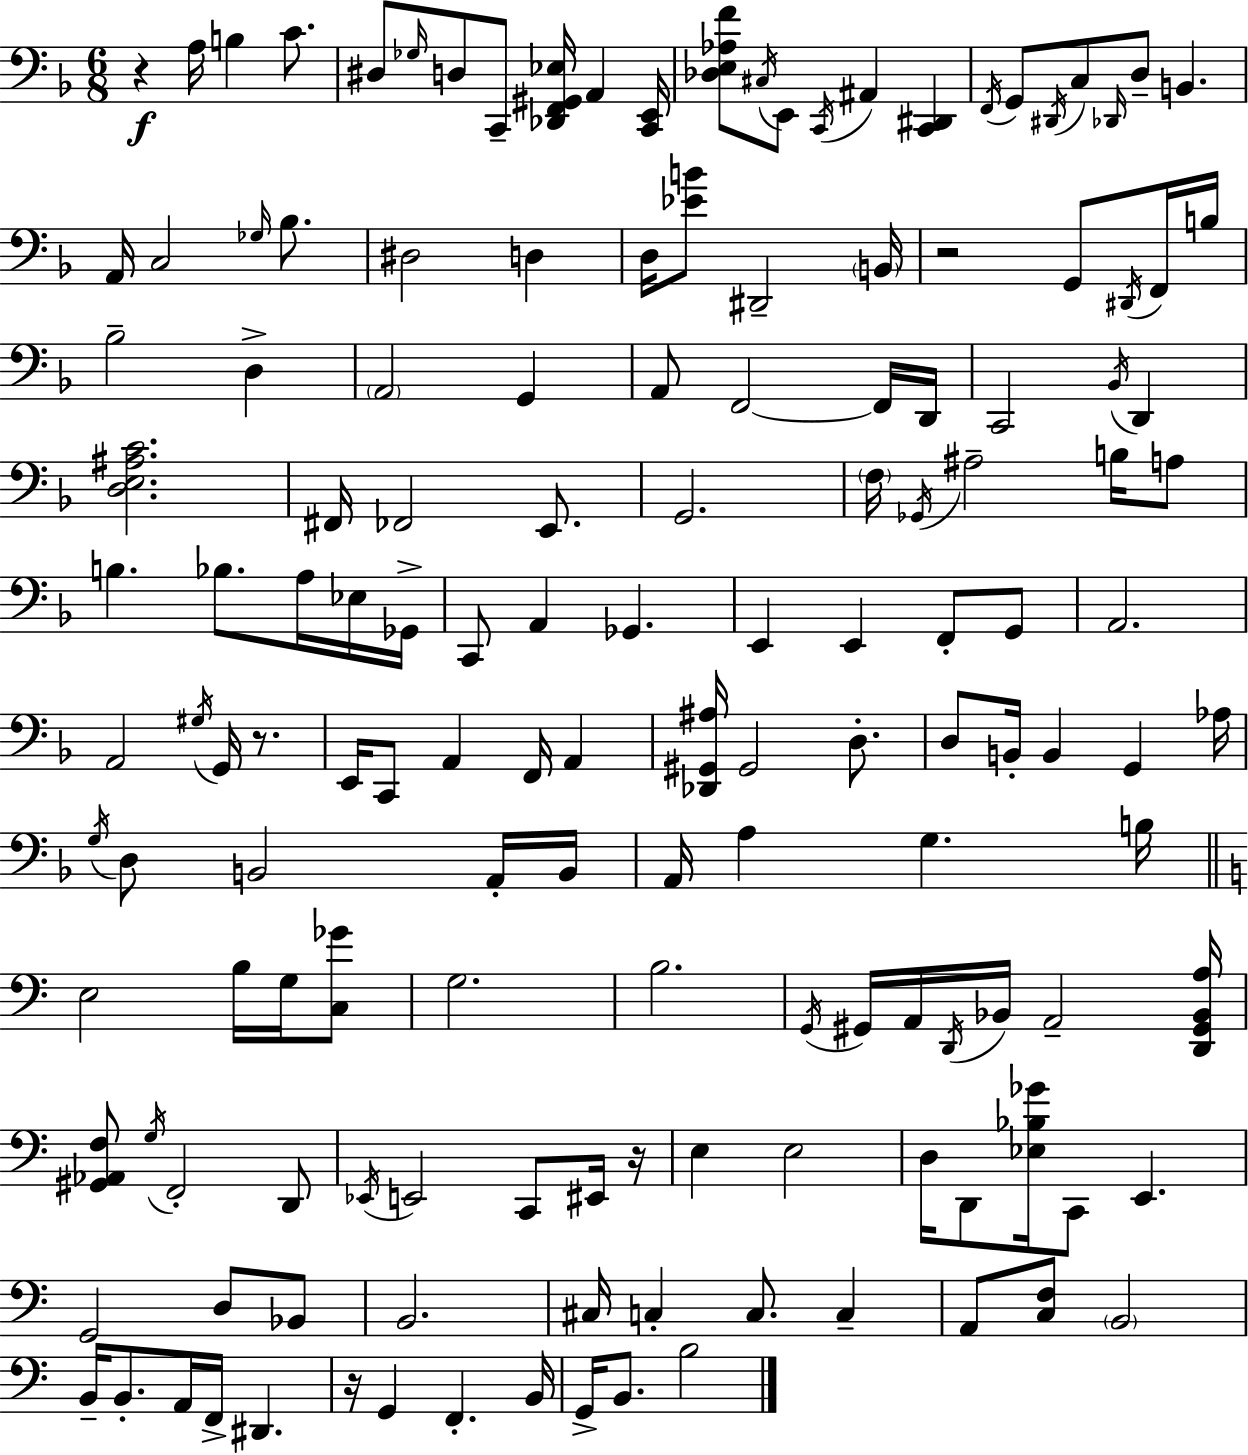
X:1
T:
M:6/8
L:1/8
K:Dm clef=bass
!f!z2 A,/2 =B,2 C3/2 | ^D, {_G,/2} =D, !tenuto!C,, [_D,,F,,^G,,_E,]/2 A,,2 [C,,=E,,]/2 | [_D,E,_A,F] {/^C,/2} E,, {/=C,,/2} ^A,,2 [=C,,^D,,]2 | {/F,,/2} G,, {/^D,,/2} C, {_D,,/2} !tenuto!=D, =B,,3 |
A,,/2 C,4 {_G,/2} B,3/2 | ^D,4 =D,2 | D,/2 [_E=B] !tenuto!^D,,4 =B,,/2 | z4 G,, {/^D,,/2} F,,/2 =B,/2 |
!tenuto!B,4 !accent!D,2 | A,,4 G,,2 | A,, F,,4- F,,/2 D,,/2 | C,,4 {/B,,/2} D,,2 |
[D,E,^A,C]6 | ^F,,/2 _F,,4 E,,3/2 | G,,6 | F,/2 {/_G,,/2} !tenuto!^A,4 =B,/2 =A, |
=B,3 _B,3/2 A,/2 _E,/2 !accent!_G,,/2 | C,, A,,2 _G,,3 | E,,2 E,,2 .F,, G,, | A,,6 |
A,,4 {/^G,/2} =G,,/2 z3/2 | E,,/2 C,, A,,2 F,,/2 A,,2 | [_D,,^G,,^A,]/2 ^G,,4 .=D,3/2 | D, .=B,,/2 =B,,2 G,,2 _A,/2 |
{/G,/2} D, =B,,4 .A,,/2 =B,,/2 | A,,/2 A,2 G,3 =B,/2 ||
K:Am clef=bass
E,4 B,/2 G,/2 [C,_G] | G,6 | B,6 | {/G,,/2} ^G,,/2 A,,/2 {/D,,/2} _B,,/2 !tenuto!A,,4 [D,,^G,,_B,,A,]/2 |
[^G,,_A,,F,] {/=G,/2} .F,,4 D,, | {/_E,,/2} =E,,4 C,, ^E,,/2 z/2 | E,2 E,4 | D,/2 D,, [_E,_B,_G]/2 C,, =E,,3 |
G,,4 D, _B,, | B,,6 | ^C,/2 .=C,2 =C,3/2 !tenuto!=C,2 | A,, [C,F,] B,,4 |
!tenuto!B,,/2 .B,,3/2 A,,/2 !accent!F,,/2 ^D,,3 | z/2 G,,2 .F,,3 B,,/2 | !accent!G,,/2 B,,3/2 B,4 |]